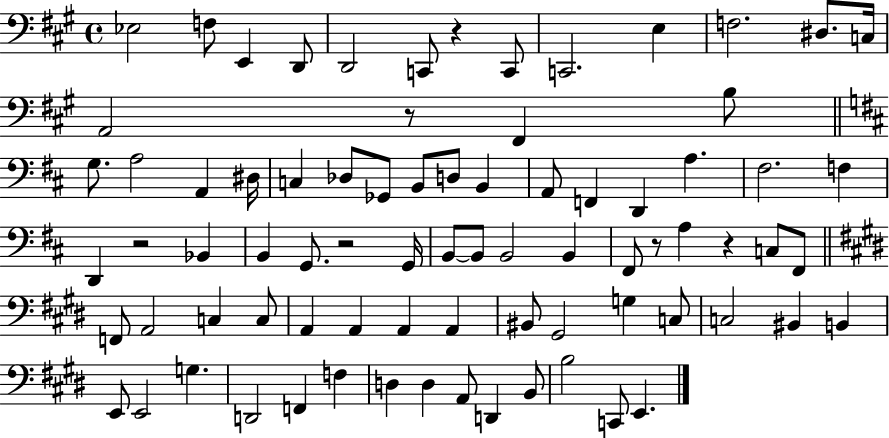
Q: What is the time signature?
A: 4/4